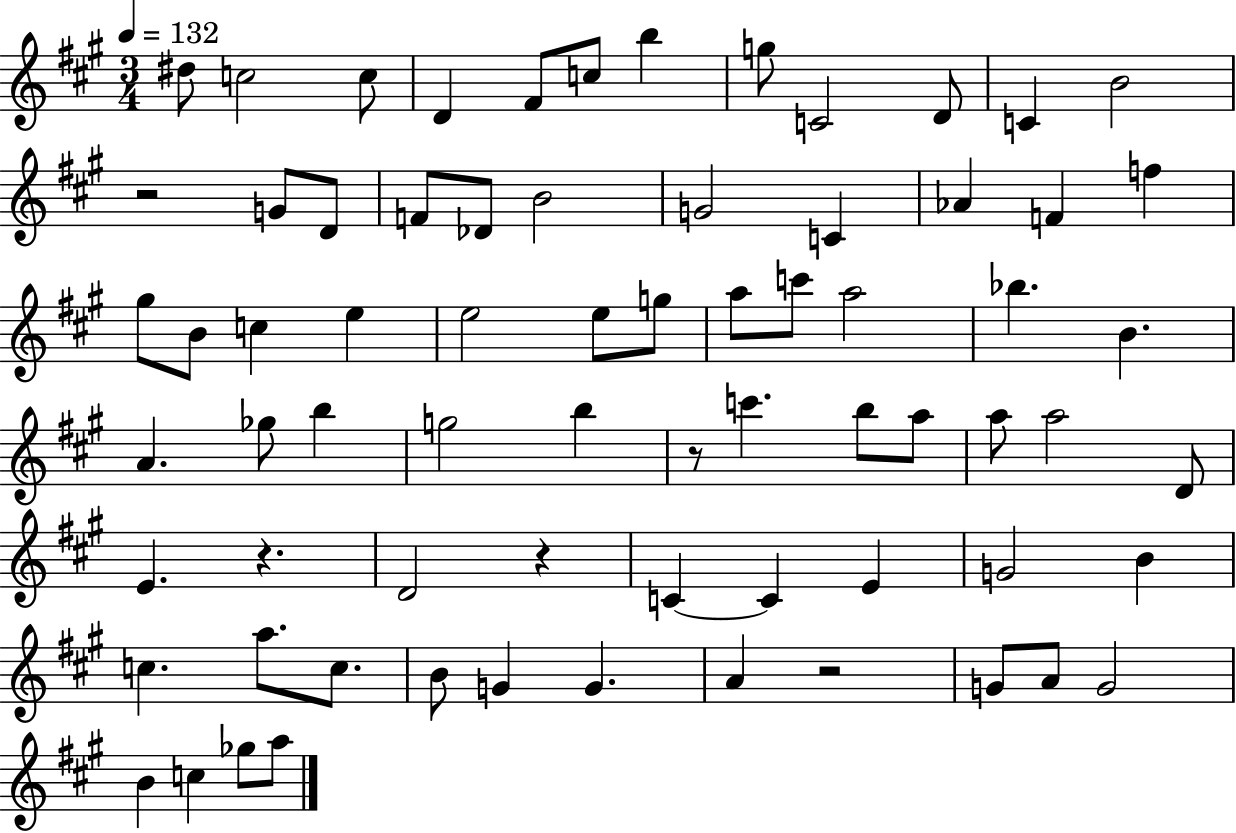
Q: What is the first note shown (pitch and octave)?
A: D#5